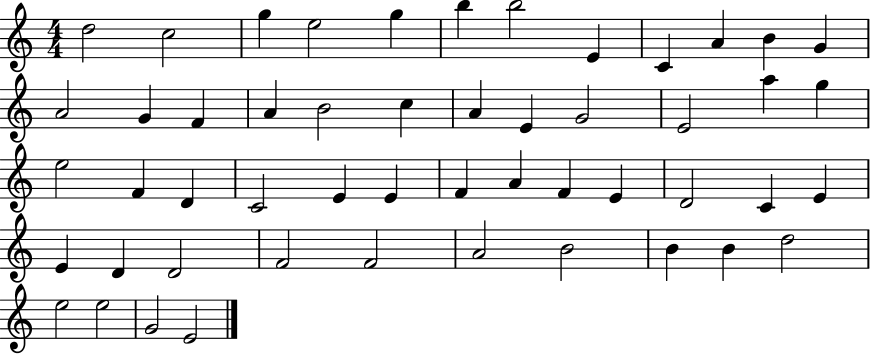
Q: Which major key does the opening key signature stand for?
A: C major